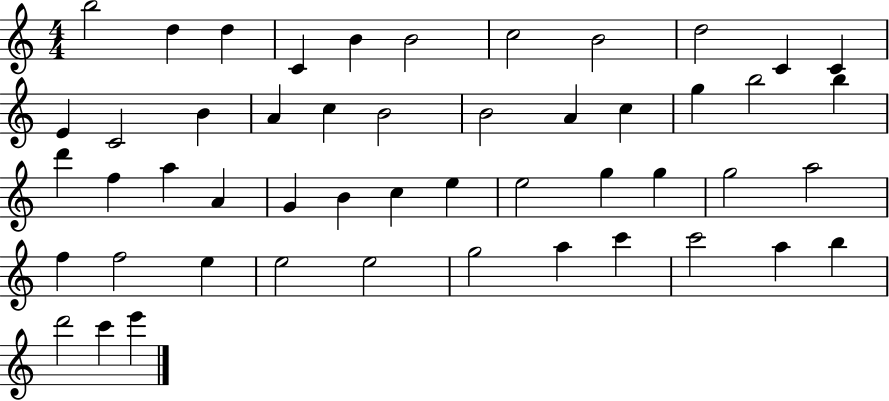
X:1
T:
M:4/4
L:1/8
K:C
b4 d2 d2 | C2 B2 B4 | c4 B4 | d4 C2 C2 |
E2 C4 B2 | A2 c2 B4 | B4 A2 c2 | g2 b4 b2 |
d'2 f2 a2 A2 | G2 B2 c2 e2 | e4 g2 g2 | g4 a4 |
f2 f4 e2 | e4 e4 | g4 a2 c'2 | c'4 a2 b2 |
d'4 c'2 e'2 |]